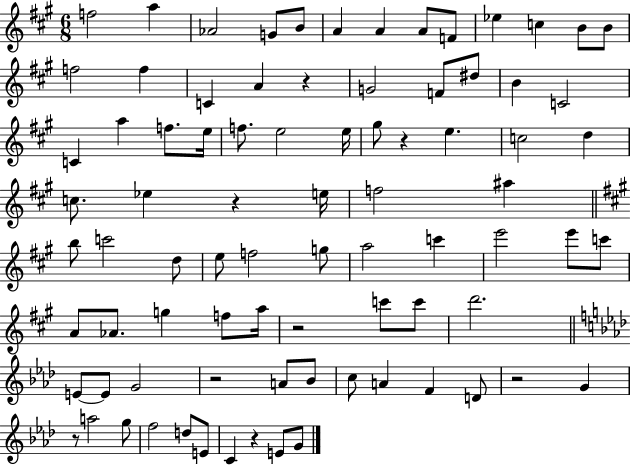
{
  \clef treble
  \numericTimeSignature
  \time 6/8
  \key a \major
  f''2 a''4 | aes'2 g'8 b'8 | a'4 a'4 a'8 f'8 | ees''4 c''4 b'8 b'8 | \break f''2 f''4 | c'4 a'4 r4 | g'2 f'8 dis''8 | b'4 c'2 | \break c'4 a''4 f''8. e''16 | f''8. e''2 e''16 | gis''8 r4 e''4. | c''2 d''4 | \break c''8. ees''4 r4 e''16 | f''2 ais''4 | \bar "||" \break \key a \major b''8 c'''2 d''8 | e''8 f''2 g''8 | a''2 c'''4 | e'''2 e'''8 c'''8 | \break a'8 aes'8. g''4 f''8 a''16 | r2 c'''8 c'''8 | d'''2. | \bar "||" \break \key aes \major e'8~ e'8 g'2 | r2 a'8 bes'8 | c''8 a'4 f'4 d'8 | r2 g'4 | \break r8 a''2 g''8 | f''2 d''8 e'8 | c'4 r4 e'8 g'8 | \bar "|."
}